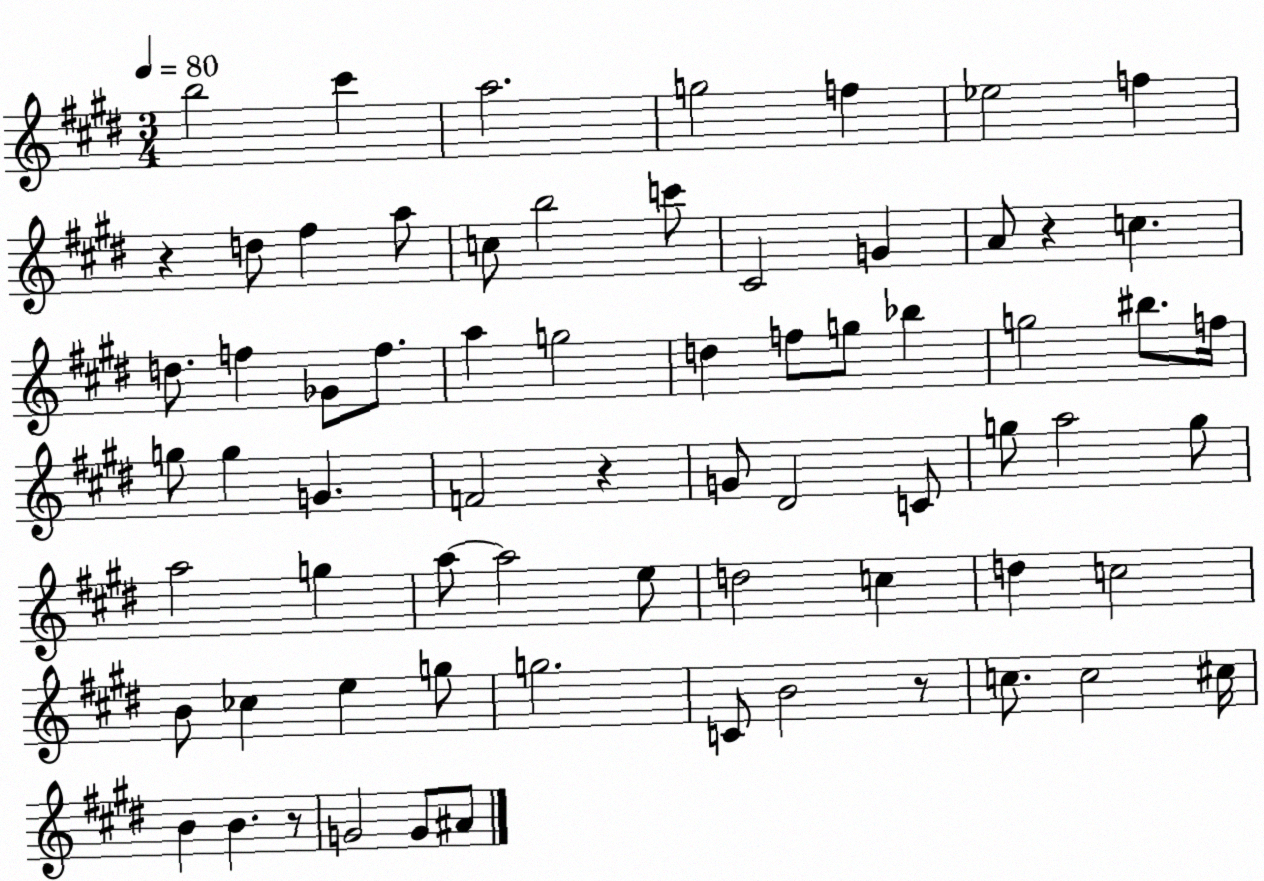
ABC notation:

X:1
T:
M:3/4
L:1/8
Q:1/4=80
K:E
b4 c'2 | a6 | =g4 =f2 | _e4 =f2 |
z2 =d f2 a | =c b4 =c' | C4 =G2 | A z2 =c3 |
=d3/2 =f2 _G =f3/2 | a2 =g4 | =d2 =f =g _b2 | =g4 ^b3/2 =f/2 |
=g =g2 =G3 | =F4 z2 | =G D4 =C | =g a4 =g |
a4 =g2 | a- a4 e | =d4 =c2 | =d2 =c4 |
B _c2 e2 =g | =g6 | =C B4 z | =c3/2 =c4 ^c/2 |
B2 B3 z | =G4 =G ^A |]